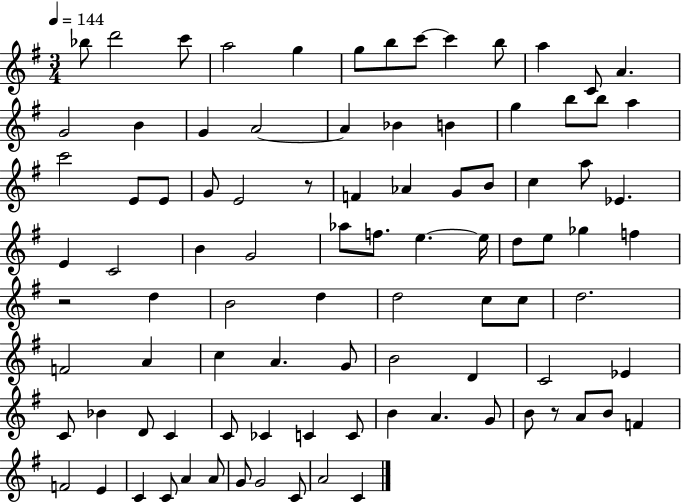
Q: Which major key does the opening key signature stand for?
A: G major